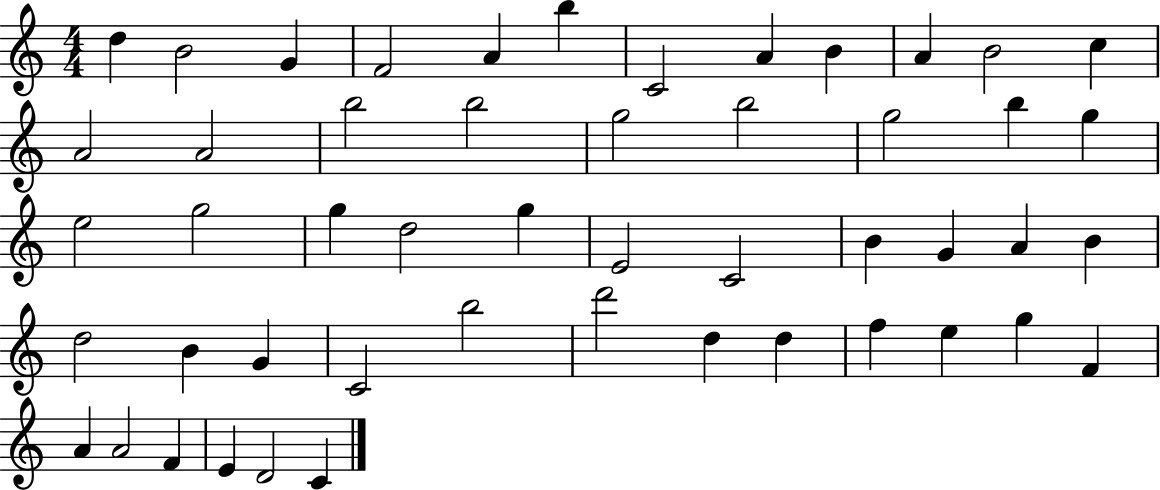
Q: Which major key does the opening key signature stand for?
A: C major